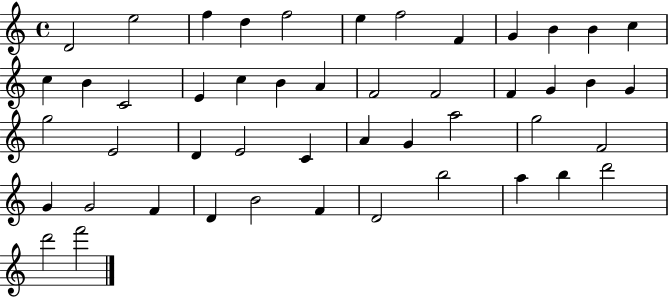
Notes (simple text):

D4/h E5/h F5/q D5/q F5/h E5/q F5/h F4/q G4/q B4/q B4/q C5/q C5/q B4/q C4/h E4/q C5/q B4/q A4/q F4/h F4/h F4/q G4/q B4/q G4/q G5/h E4/h D4/q E4/h C4/q A4/q G4/q A5/h G5/h F4/h G4/q G4/h F4/q D4/q B4/h F4/q D4/h B5/h A5/q B5/q D6/h D6/h F6/h